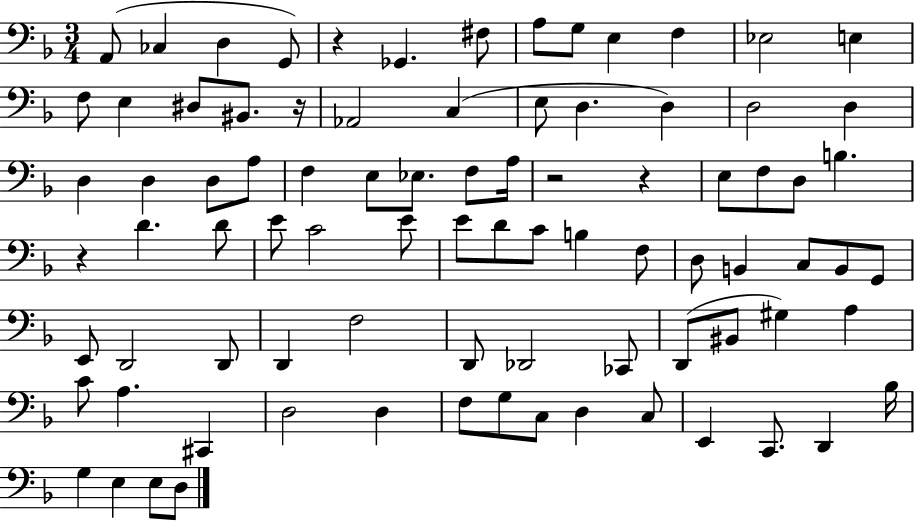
{
  \clef bass
  \numericTimeSignature
  \time 3/4
  \key f \major
  a,8( ces4 d4 g,8) | r4 ges,4. fis8 | a8 g8 e4 f4 | ees2 e4 | \break f8 e4 dis8 bis,8. r16 | aes,2 c4( | e8 d4. d4) | d2 d4 | \break d4 d4 d8 a8 | f4 e8 ees8. f8 a16 | r2 r4 | e8 f8 d8 b4. | \break r4 d'4. d'8 | e'8 c'2 e'8 | e'8 d'8 c'8 b4 f8 | d8 b,4 c8 b,8 g,8 | \break e,8 d,2 d,8 | d,4 f2 | d,8 des,2 ces,8 | d,8( bis,8 gis4) a4 | \break c'8 a4. cis,4 | d2 d4 | f8 g8 c8 d4 c8 | e,4 c,8. d,4 bes16 | \break g4 e4 e8 d8 | \bar "|."
}